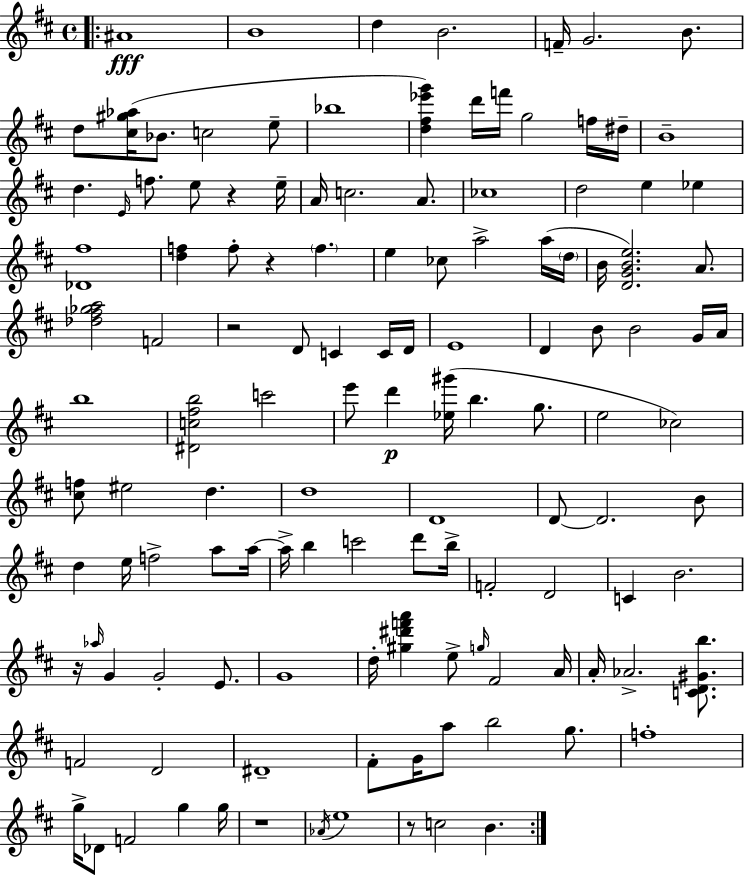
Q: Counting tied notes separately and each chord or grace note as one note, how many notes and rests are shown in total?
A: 126